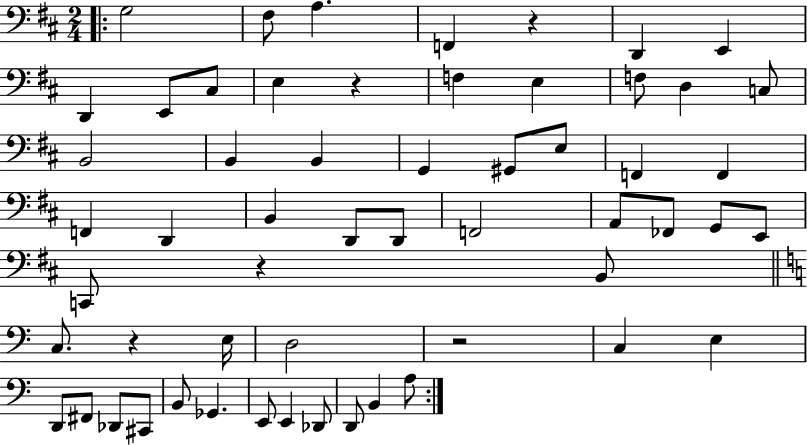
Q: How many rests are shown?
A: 5